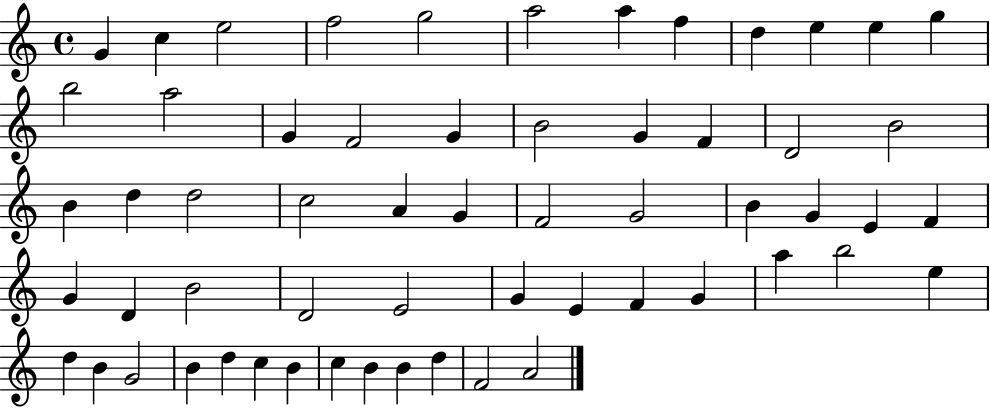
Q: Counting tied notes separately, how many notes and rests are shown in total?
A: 59